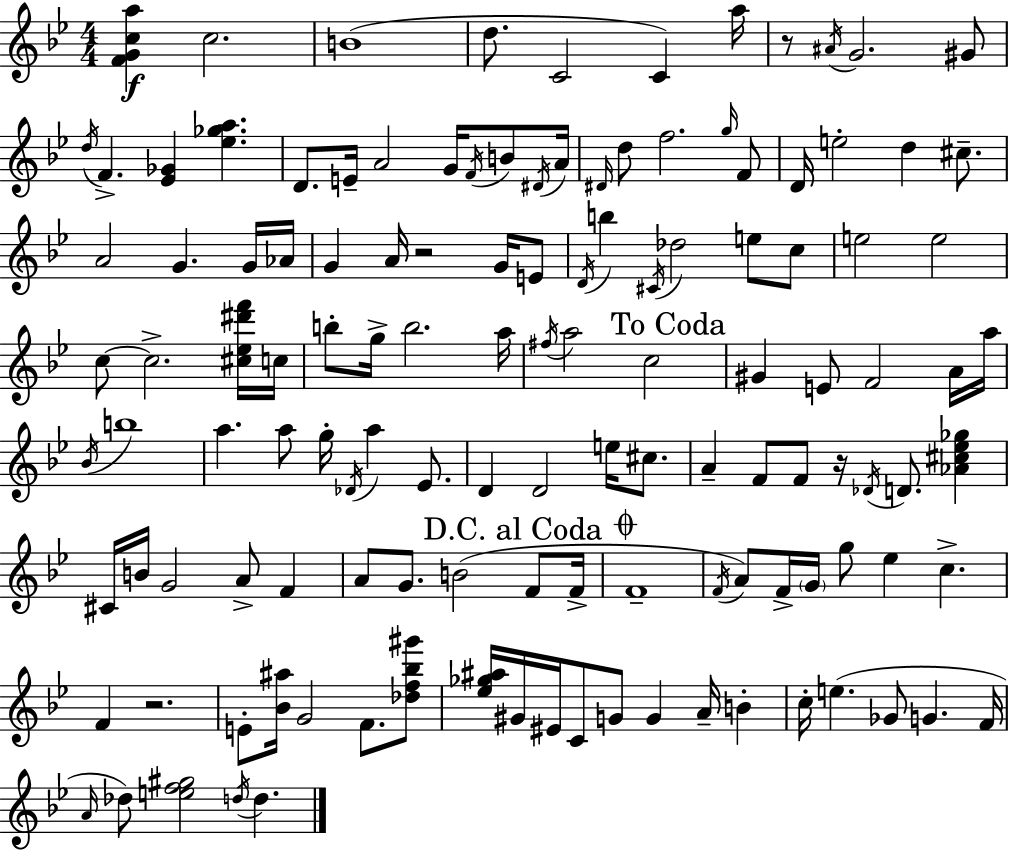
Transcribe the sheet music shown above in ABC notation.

X:1
T:
M:4/4
L:1/8
K:Gm
!f![FGca]2 c6 | (=B8 | d3/2 C4 C2) a/2 | z {/^A/2} G6 ^G |
{/d/2} !accent!F3 [E_G]2 [e_ga]3 | D3/2 !tenuto!=E/2 A4 G/2 {/F/2} =B {/^D/2} A/2 | {^D/2} =d f6 {g/2} F | D/2 .=e4 d2 !tenuto!^c3/2 |
A4 G3 G/2 _A/2 | G2 A/2 z4 G/2 =E | {/D/2} =b2 {/^C/2} _d4 =e =c | =e4 =e4 |
c- !accent!c6 [^ce^d'f']/2 =c/2 | .=b !accent!g/2 =b6 a/2 | {/^f/2} a4 c4 "^To Coda"| ^G2 =E F4 A/2 a/2 |
{/B/2} =b8 | a3 a .g/2 {/_D/2} a2 E3/2 | D2 D4 =e/2 ^c3/2 | !tenuto!A2 F F z/2 {/_D/2} =D3/2 [_A^ce_g]2 |
^C/2 =B/2 G4 !accent!A F2 | A G3/2 (=B4 F !accent!F/2 "^D.C. al Coda"| !coda!!tenuto!F8 | {/F/2} A) !accent!F/2 G/2 g e2 !accent!c3 |
F2 z6 | .=E [B^a]/2 G4 F3/2 [_dfb^g'] | [e_g^a]/2 ^G/2 ^E/2 C =G =G2 !tenuto!=A/2 .=B2 | .c/2 (=e3 _G =G3 F/2 |
{A/2} _d) [=ef^g]4 {/=d/2} =d3 |]